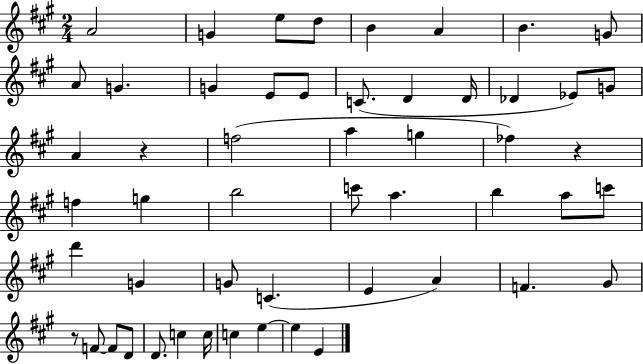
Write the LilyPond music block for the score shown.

{
  \clef treble
  \numericTimeSignature
  \time 2/4
  \key a \major
  a'2 | g'4 e''8 d''8 | b'4 a'4 | b'4. g'8 | \break a'8 g'4. | g'4 e'8 e'8 | c'8.( d'4 d'16 | des'4 ees'8) g'8 | \break a'4 r4 | f''2( | a''4 g''4 | fes''4) r4 | \break f''4 g''4 | b''2 | c'''8 a''4. | b''4 a''8 c'''8 | \break d'''4 g'4 | g'8 c'4.( | e'4 a'4) | f'4. gis'8 | \break r8 f'8~ f'8 d'8 | d'8. c''4 c''16 | c''4 e''4~ | e''4 e'4 | \break \bar "|."
}